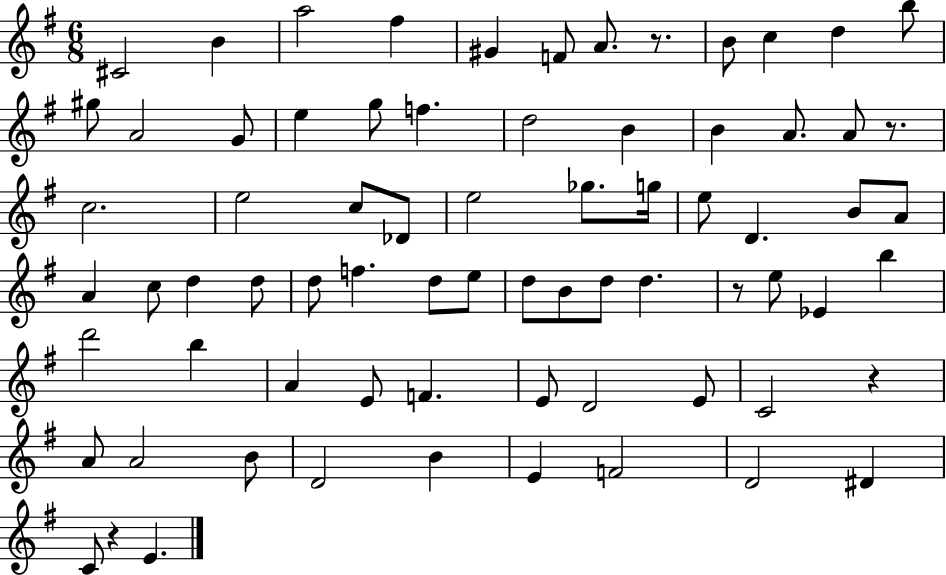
{
  \clef treble
  \numericTimeSignature
  \time 6/8
  \key g \major
  cis'2 b'4 | a''2 fis''4 | gis'4 f'8 a'8. r8. | b'8 c''4 d''4 b''8 | \break gis''8 a'2 g'8 | e''4 g''8 f''4. | d''2 b'4 | b'4 a'8. a'8 r8. | \break c''2. | e''2 c''8 des'8 | e''2 ges''8. g''16 | e''8 d'4. b'8 a'8 | \break a'4 c''8 d''4 d''8 | d''8 f''4. d''8 e''8 | d''8 b'8 d''8 d''4. | r8 e''8 ees'4 b''4 | \break d'''2 b''4 | a'4 e'8 f'4. | e'8 d'2 e'8 | c'2 r4 | \break a'8 a'2 b'8 | d'2 b'4 | e'4 f'2 | d'2 dis'4 | \break c'8 r4 e'4. | \bar "|."
}